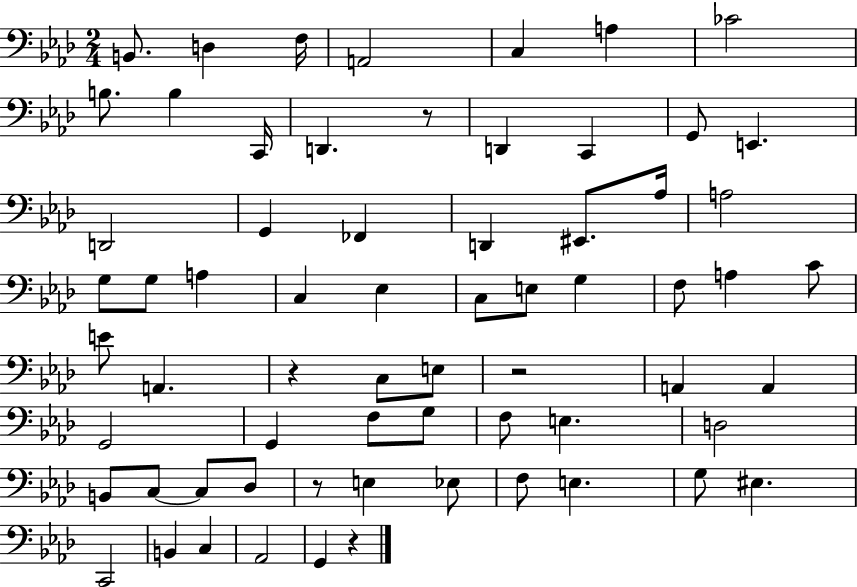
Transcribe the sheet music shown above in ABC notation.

X:1
T:
M:2/4
L:1/8
K:Ab clef=bass
=B,,3/2 =D,2 F,/2 | =A,,4 | C,2 =A,2 | _C4 |
=B,3/2 =B,2 C,,/2 | =D,,3 z | =D,,2 C,,2 | G,, =E,,3 |
=D,,4 | G,,2 _F,,2 | =D,,2 ^E,,3/2 A,/2 | =A,4 |
G, G, =A,2 | C,2 E,2 | C, =E, G,2 | F, =A,2 C |
=E =A,,3 | z2 C, =E, | z4 | =A,,2 =A,,2 |
G,,4 | G,,2 F, G, | F, =E,3 | =D,4 |
=B,, C,- C, D, | z =E,2 _E, | F, =E,3 | G, ^E,3 |
C,,4 | =B,,2 C,2 | A,,4 | G,,2 z2 |]